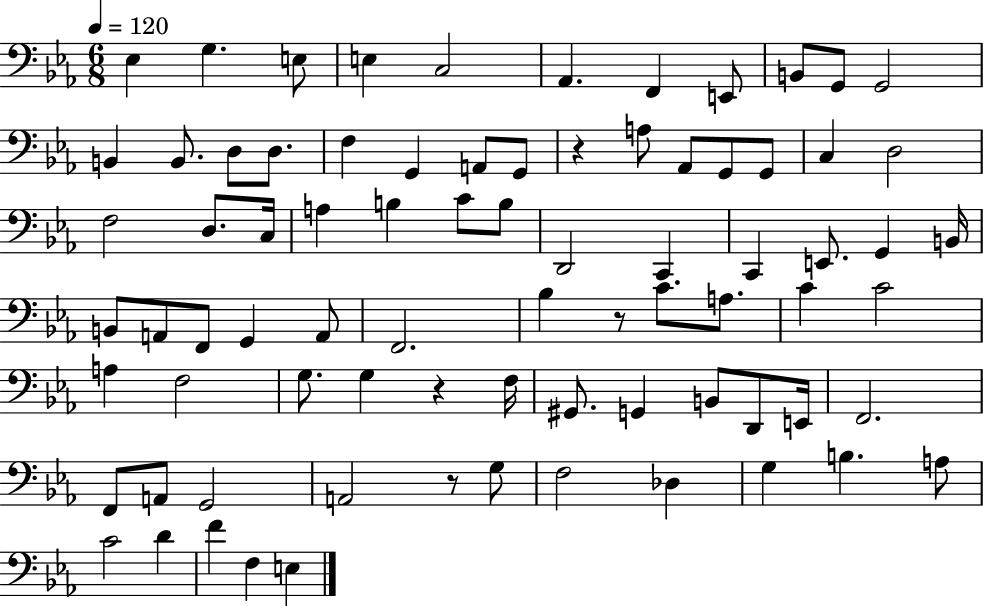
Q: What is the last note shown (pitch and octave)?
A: E3